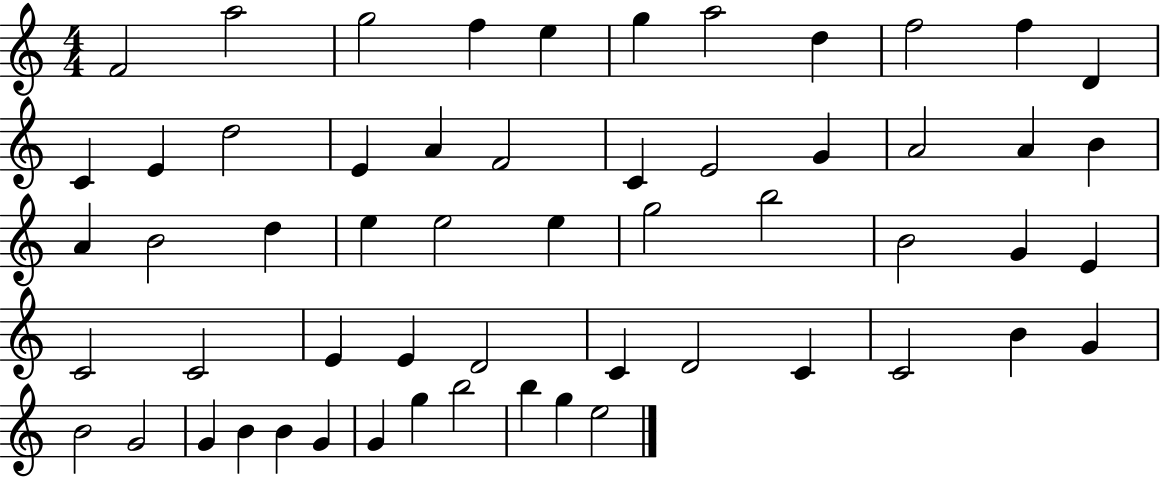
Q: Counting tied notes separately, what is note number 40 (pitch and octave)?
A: C4